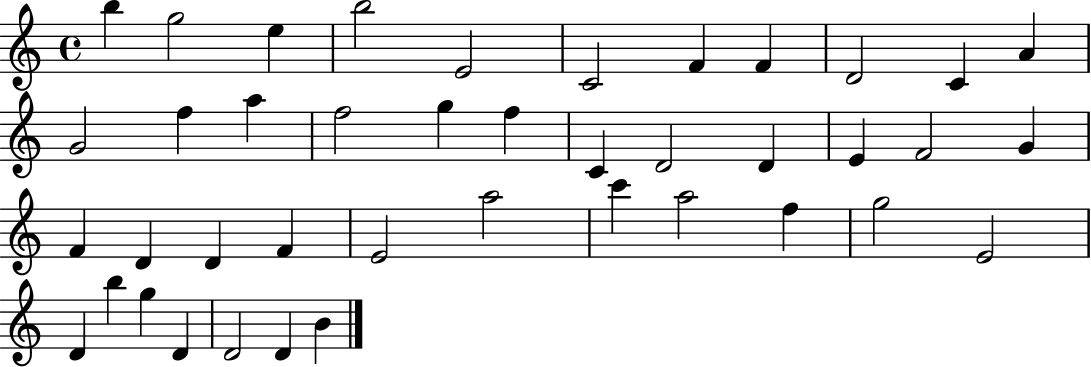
B5/q G5/h E5/q B5/h E4/h C4/h F4/q F4/q D4/h C4/q A4/q G4/h F5/q A5/q F5/h G5/q F5/q C4/q D4/h D4/q E4/q F4/h G4/q F4/q D4/q D4/q F4/q E4/h A5/h C6/q A5/h F5/q G5/h E4/h D4/q B5/q G5/q D4/q D4/h D4/q B4/q